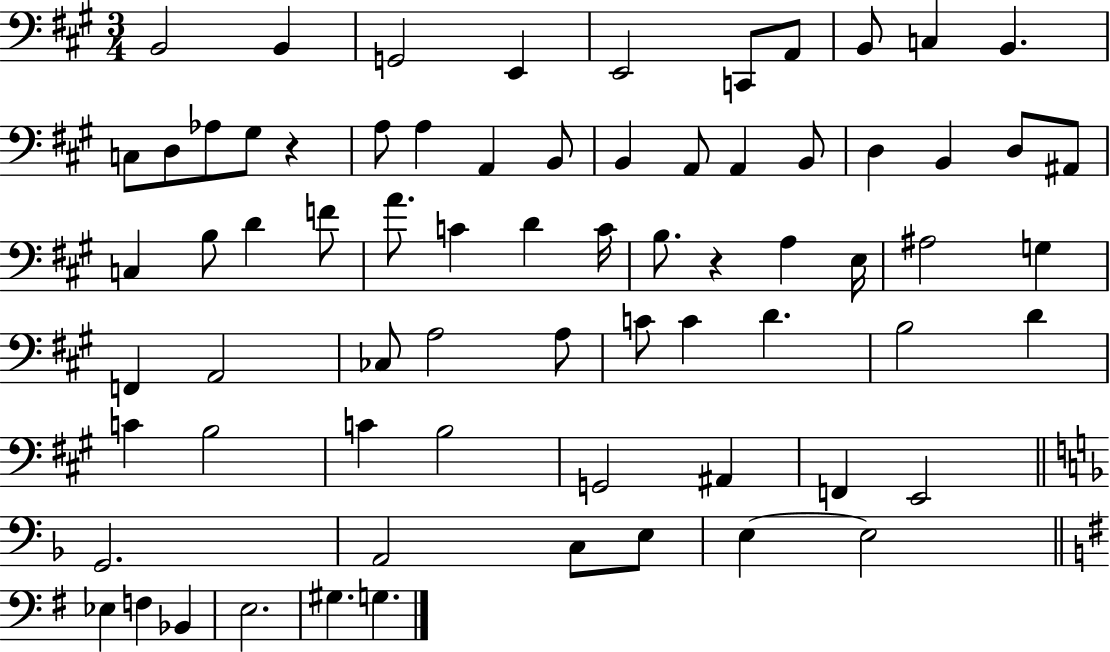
X:1
T:
M:3/4
L:1/8
K:A clef=bass
B,,4 B,,2 | =G,,4 E,,2 | E,,4 =C,, A,, | B,, =C,2 B,,3 |
=C, D, _A, G, z2 | A, A,2 A,,2 B,, | B,,2 A,, A,,2 B,, | D,2 B,,2 D, ^A,, |
=C,2 B, D2 =F | A3/2 =C2 D2 =C/2 | B,3/2 z2 A,2 E,/2 | ^A,4 =G,2 |
=F,,2 A,,4 | _C, A,4 A, | =C =C2 D3 | B,4 D2 |
=C2 B,4 | =C2 B,4 | =G,,4 ^A,,2 | =F,,2 E,,4 ||
K:Dm clef=bass
G,,6 | A,,4 C, E, | E,2- E,4 ||
K:G clef=bass
_E,2 =F,2 _B,,2 | E,6 | ^G,3 =G,3 |]